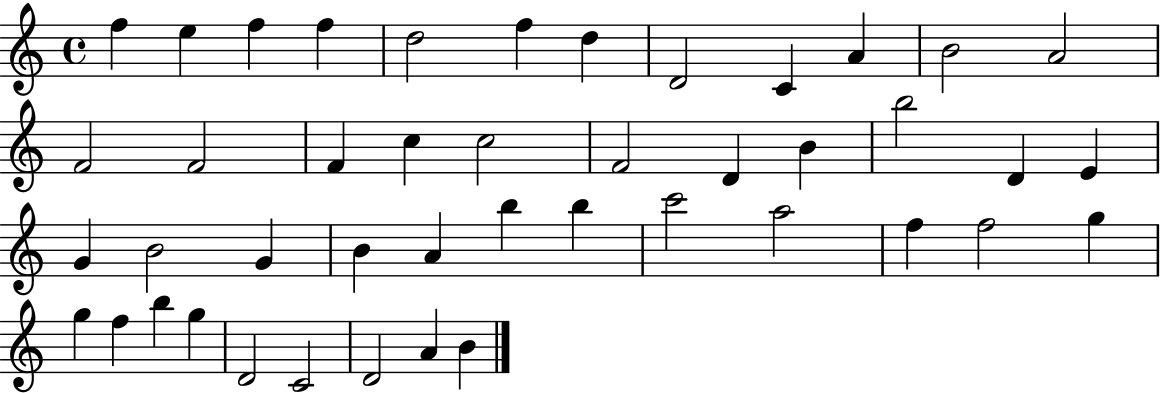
{
  \clef treble
  \time 4/4
  \defaultTimeSignature
  \key c \major
  f''4 e''4 f''4 f''4 | d''2 f''4 d''4 | d'2 c'4 a'4 | b'2 a'2 | \break f'2 f'2 | f'4 c''4 c''2 | f'2 d'4 b'4 | b''2 d'4 e'4 | \break g'4 b'2 g'4 | b'4 a'4 b''4 b''4 | c'''2 a''2 | f''4 f''2 g''4 | \break g''4 f''4 b''4 g''4 | d'2 c'2 | d'2 a'4 b'4 | \bar "|."
}